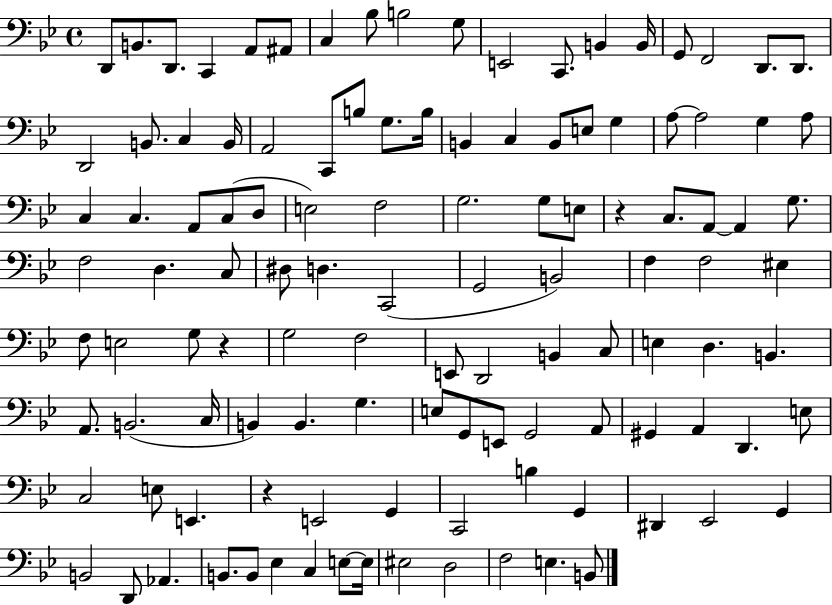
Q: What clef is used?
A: bass